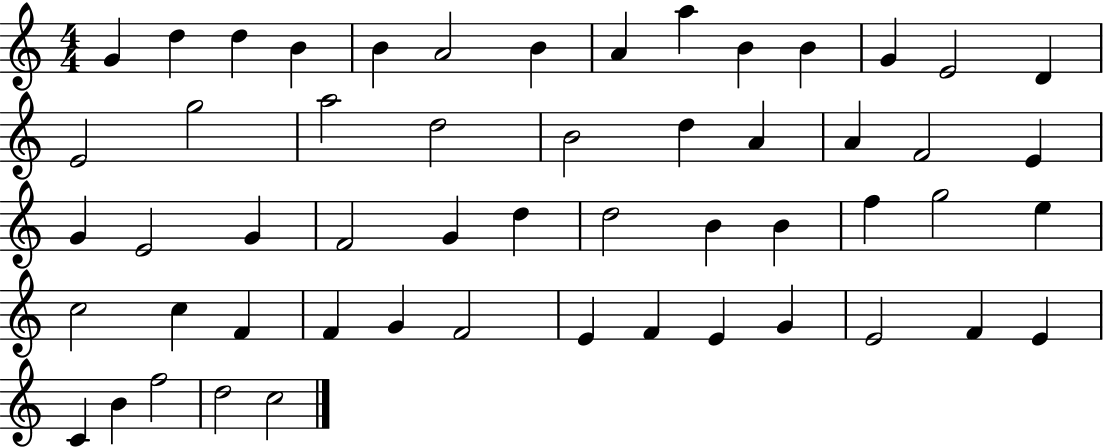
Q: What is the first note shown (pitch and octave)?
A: G4